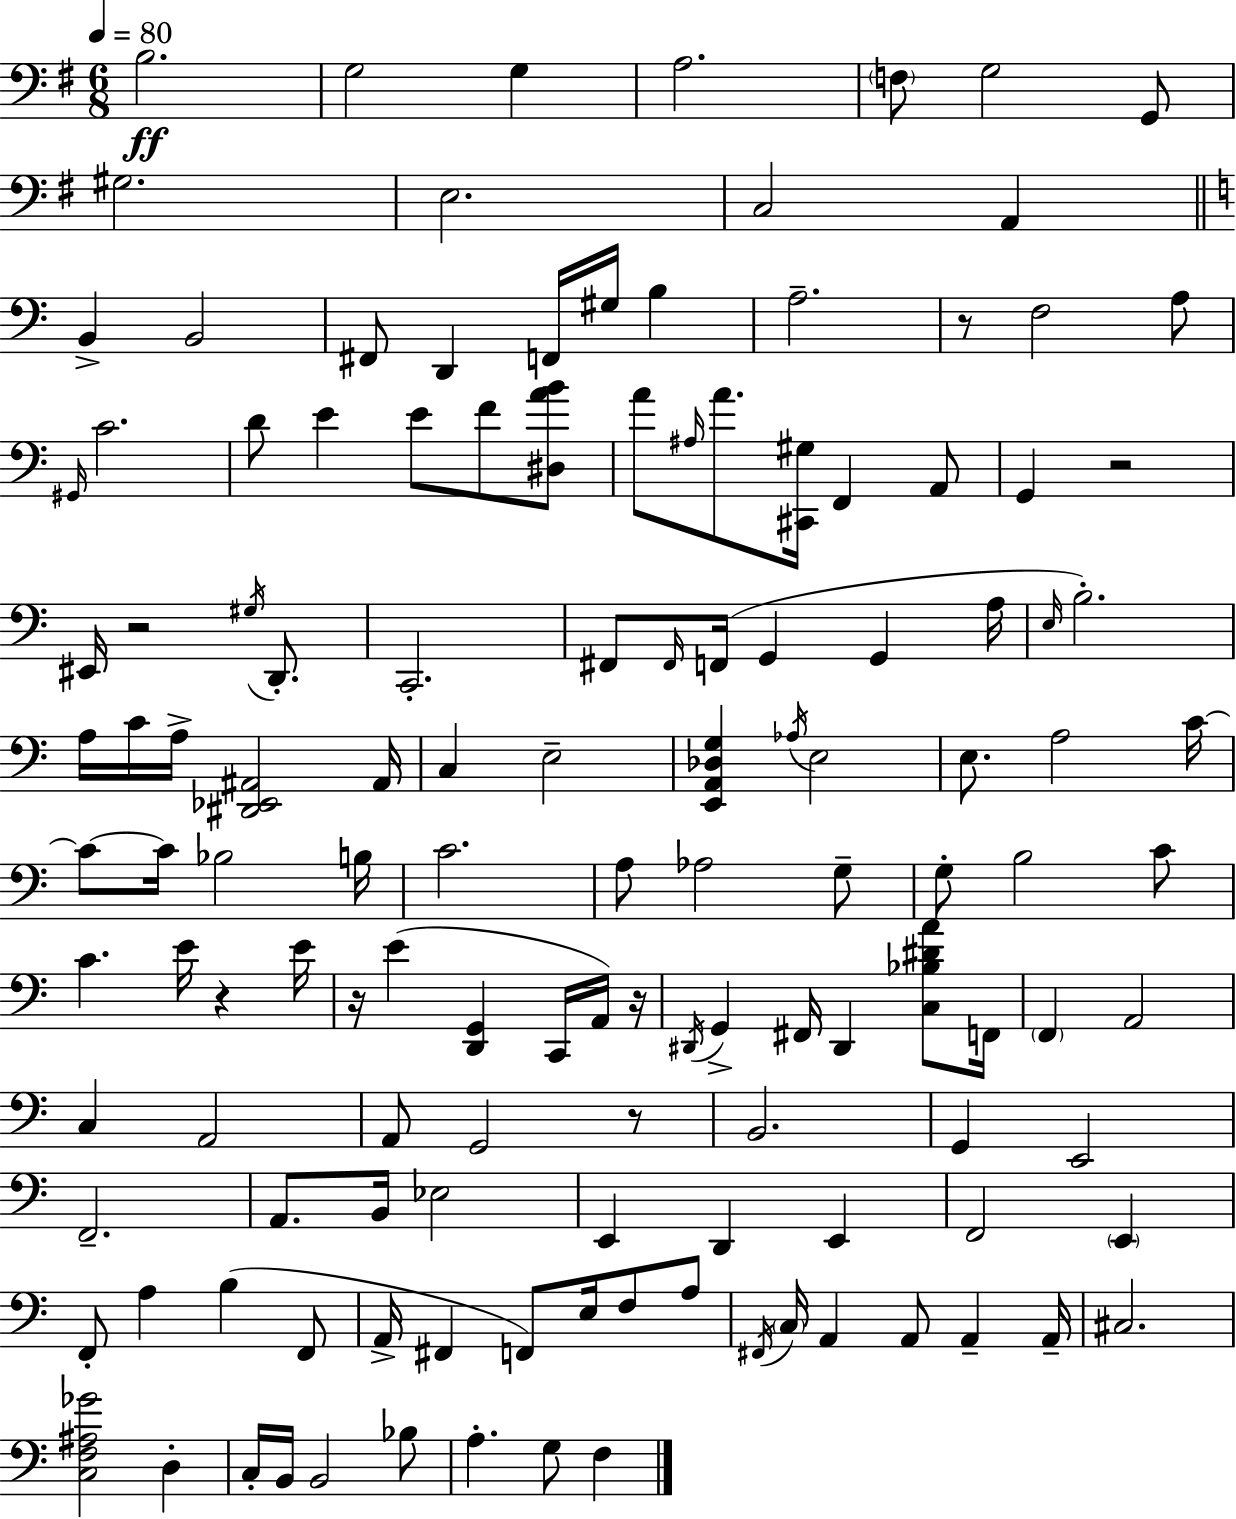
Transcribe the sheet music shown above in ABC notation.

X:1
T:
M:6/8
L:1/8
Q:1/4=80
K:Em clef=bass
!ff!B,6 | G,4 G,2 | A,6 | =F, G,4 G,, |
^G,6 | E,6 | C,4 A,,2 ||
K:Am clef=bass
!accent!B,,2 B,,4 | ^F,, D,,2 =F,,/2 ^G,/2 B,2 | !tenuto!A,6 | z F,4 A, |
{^G,,/2} C6 | D E2 E F [^D,AB] | A {^A,/2} =A3/2 [^C,,^G,]/2 F,,2 =A,, | G,,2 z4 |
^E,,/2 z4 {/^G,/2} .D,,3/2 | .C,,6 | ^F,, {^F,,/2} (=F,,/2 G,,2 G,,2 A,/2 | {E,/2} .B,6) |
A,/2 C/2 !accent!A,/2 [^D,,_E,,^A,,]4 ^A,,/2 | C,2 !tenuto!E,4 | [E,,A,,_D,G,]2 {/_A,/2} E,4 | E,3/2 A,4 C/2- |
C- C/2 _B,4 =B,/2 | C6 | A, _A,4 !tenuto!G, | .G, B,4 C |
C3 E/2 z2 E/2 | z/2 (E2 [D,,G,,]2 C,,/2 A,,/2) z/2 | {/^D,,/2} !accent!G,,2 ^F,,/2 ^D,,2 [C,_B,^DA] =F,,/2 | F,,2 A,,4 |
C,2 A,,4 | A,, G,,4 z | B,,6 | G,,2 E,,4 |
!tenuto!F,,6 | A,,3/2 B,,/2 _E,4 | E,,2 D,,2 E,,2 | F,,4 E,,2 |
.F,, A,2 (B,2 F,, | !accent!A,,/2 ^F,,2 =F,,) E,/2 =F, A, | {/^F,,/2} C,/2 A,,2 A,, !tenuto!A,,2 !tenuto!A,,/2 | ^C,6 |
[C,F,^A,_G]4 .D,2 | .C,/2 B,,/2 B,,4 _B, | .A,3 G, F,2 |]